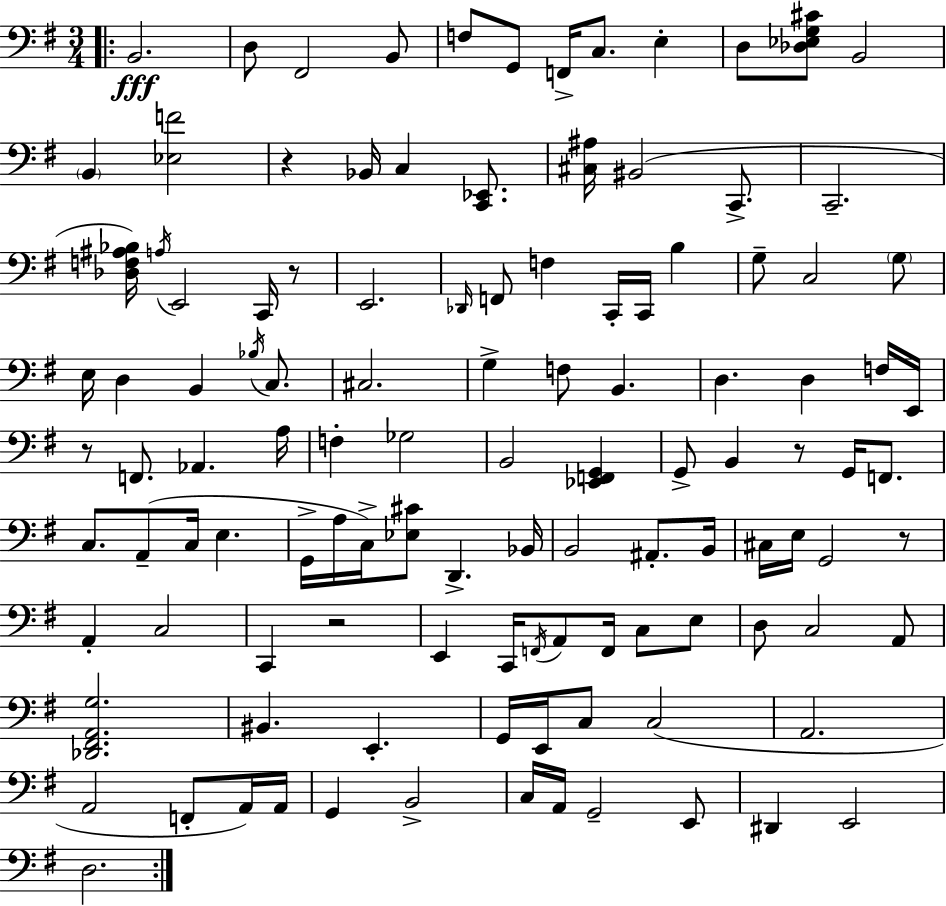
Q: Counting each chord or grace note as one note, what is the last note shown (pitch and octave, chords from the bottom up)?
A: D3